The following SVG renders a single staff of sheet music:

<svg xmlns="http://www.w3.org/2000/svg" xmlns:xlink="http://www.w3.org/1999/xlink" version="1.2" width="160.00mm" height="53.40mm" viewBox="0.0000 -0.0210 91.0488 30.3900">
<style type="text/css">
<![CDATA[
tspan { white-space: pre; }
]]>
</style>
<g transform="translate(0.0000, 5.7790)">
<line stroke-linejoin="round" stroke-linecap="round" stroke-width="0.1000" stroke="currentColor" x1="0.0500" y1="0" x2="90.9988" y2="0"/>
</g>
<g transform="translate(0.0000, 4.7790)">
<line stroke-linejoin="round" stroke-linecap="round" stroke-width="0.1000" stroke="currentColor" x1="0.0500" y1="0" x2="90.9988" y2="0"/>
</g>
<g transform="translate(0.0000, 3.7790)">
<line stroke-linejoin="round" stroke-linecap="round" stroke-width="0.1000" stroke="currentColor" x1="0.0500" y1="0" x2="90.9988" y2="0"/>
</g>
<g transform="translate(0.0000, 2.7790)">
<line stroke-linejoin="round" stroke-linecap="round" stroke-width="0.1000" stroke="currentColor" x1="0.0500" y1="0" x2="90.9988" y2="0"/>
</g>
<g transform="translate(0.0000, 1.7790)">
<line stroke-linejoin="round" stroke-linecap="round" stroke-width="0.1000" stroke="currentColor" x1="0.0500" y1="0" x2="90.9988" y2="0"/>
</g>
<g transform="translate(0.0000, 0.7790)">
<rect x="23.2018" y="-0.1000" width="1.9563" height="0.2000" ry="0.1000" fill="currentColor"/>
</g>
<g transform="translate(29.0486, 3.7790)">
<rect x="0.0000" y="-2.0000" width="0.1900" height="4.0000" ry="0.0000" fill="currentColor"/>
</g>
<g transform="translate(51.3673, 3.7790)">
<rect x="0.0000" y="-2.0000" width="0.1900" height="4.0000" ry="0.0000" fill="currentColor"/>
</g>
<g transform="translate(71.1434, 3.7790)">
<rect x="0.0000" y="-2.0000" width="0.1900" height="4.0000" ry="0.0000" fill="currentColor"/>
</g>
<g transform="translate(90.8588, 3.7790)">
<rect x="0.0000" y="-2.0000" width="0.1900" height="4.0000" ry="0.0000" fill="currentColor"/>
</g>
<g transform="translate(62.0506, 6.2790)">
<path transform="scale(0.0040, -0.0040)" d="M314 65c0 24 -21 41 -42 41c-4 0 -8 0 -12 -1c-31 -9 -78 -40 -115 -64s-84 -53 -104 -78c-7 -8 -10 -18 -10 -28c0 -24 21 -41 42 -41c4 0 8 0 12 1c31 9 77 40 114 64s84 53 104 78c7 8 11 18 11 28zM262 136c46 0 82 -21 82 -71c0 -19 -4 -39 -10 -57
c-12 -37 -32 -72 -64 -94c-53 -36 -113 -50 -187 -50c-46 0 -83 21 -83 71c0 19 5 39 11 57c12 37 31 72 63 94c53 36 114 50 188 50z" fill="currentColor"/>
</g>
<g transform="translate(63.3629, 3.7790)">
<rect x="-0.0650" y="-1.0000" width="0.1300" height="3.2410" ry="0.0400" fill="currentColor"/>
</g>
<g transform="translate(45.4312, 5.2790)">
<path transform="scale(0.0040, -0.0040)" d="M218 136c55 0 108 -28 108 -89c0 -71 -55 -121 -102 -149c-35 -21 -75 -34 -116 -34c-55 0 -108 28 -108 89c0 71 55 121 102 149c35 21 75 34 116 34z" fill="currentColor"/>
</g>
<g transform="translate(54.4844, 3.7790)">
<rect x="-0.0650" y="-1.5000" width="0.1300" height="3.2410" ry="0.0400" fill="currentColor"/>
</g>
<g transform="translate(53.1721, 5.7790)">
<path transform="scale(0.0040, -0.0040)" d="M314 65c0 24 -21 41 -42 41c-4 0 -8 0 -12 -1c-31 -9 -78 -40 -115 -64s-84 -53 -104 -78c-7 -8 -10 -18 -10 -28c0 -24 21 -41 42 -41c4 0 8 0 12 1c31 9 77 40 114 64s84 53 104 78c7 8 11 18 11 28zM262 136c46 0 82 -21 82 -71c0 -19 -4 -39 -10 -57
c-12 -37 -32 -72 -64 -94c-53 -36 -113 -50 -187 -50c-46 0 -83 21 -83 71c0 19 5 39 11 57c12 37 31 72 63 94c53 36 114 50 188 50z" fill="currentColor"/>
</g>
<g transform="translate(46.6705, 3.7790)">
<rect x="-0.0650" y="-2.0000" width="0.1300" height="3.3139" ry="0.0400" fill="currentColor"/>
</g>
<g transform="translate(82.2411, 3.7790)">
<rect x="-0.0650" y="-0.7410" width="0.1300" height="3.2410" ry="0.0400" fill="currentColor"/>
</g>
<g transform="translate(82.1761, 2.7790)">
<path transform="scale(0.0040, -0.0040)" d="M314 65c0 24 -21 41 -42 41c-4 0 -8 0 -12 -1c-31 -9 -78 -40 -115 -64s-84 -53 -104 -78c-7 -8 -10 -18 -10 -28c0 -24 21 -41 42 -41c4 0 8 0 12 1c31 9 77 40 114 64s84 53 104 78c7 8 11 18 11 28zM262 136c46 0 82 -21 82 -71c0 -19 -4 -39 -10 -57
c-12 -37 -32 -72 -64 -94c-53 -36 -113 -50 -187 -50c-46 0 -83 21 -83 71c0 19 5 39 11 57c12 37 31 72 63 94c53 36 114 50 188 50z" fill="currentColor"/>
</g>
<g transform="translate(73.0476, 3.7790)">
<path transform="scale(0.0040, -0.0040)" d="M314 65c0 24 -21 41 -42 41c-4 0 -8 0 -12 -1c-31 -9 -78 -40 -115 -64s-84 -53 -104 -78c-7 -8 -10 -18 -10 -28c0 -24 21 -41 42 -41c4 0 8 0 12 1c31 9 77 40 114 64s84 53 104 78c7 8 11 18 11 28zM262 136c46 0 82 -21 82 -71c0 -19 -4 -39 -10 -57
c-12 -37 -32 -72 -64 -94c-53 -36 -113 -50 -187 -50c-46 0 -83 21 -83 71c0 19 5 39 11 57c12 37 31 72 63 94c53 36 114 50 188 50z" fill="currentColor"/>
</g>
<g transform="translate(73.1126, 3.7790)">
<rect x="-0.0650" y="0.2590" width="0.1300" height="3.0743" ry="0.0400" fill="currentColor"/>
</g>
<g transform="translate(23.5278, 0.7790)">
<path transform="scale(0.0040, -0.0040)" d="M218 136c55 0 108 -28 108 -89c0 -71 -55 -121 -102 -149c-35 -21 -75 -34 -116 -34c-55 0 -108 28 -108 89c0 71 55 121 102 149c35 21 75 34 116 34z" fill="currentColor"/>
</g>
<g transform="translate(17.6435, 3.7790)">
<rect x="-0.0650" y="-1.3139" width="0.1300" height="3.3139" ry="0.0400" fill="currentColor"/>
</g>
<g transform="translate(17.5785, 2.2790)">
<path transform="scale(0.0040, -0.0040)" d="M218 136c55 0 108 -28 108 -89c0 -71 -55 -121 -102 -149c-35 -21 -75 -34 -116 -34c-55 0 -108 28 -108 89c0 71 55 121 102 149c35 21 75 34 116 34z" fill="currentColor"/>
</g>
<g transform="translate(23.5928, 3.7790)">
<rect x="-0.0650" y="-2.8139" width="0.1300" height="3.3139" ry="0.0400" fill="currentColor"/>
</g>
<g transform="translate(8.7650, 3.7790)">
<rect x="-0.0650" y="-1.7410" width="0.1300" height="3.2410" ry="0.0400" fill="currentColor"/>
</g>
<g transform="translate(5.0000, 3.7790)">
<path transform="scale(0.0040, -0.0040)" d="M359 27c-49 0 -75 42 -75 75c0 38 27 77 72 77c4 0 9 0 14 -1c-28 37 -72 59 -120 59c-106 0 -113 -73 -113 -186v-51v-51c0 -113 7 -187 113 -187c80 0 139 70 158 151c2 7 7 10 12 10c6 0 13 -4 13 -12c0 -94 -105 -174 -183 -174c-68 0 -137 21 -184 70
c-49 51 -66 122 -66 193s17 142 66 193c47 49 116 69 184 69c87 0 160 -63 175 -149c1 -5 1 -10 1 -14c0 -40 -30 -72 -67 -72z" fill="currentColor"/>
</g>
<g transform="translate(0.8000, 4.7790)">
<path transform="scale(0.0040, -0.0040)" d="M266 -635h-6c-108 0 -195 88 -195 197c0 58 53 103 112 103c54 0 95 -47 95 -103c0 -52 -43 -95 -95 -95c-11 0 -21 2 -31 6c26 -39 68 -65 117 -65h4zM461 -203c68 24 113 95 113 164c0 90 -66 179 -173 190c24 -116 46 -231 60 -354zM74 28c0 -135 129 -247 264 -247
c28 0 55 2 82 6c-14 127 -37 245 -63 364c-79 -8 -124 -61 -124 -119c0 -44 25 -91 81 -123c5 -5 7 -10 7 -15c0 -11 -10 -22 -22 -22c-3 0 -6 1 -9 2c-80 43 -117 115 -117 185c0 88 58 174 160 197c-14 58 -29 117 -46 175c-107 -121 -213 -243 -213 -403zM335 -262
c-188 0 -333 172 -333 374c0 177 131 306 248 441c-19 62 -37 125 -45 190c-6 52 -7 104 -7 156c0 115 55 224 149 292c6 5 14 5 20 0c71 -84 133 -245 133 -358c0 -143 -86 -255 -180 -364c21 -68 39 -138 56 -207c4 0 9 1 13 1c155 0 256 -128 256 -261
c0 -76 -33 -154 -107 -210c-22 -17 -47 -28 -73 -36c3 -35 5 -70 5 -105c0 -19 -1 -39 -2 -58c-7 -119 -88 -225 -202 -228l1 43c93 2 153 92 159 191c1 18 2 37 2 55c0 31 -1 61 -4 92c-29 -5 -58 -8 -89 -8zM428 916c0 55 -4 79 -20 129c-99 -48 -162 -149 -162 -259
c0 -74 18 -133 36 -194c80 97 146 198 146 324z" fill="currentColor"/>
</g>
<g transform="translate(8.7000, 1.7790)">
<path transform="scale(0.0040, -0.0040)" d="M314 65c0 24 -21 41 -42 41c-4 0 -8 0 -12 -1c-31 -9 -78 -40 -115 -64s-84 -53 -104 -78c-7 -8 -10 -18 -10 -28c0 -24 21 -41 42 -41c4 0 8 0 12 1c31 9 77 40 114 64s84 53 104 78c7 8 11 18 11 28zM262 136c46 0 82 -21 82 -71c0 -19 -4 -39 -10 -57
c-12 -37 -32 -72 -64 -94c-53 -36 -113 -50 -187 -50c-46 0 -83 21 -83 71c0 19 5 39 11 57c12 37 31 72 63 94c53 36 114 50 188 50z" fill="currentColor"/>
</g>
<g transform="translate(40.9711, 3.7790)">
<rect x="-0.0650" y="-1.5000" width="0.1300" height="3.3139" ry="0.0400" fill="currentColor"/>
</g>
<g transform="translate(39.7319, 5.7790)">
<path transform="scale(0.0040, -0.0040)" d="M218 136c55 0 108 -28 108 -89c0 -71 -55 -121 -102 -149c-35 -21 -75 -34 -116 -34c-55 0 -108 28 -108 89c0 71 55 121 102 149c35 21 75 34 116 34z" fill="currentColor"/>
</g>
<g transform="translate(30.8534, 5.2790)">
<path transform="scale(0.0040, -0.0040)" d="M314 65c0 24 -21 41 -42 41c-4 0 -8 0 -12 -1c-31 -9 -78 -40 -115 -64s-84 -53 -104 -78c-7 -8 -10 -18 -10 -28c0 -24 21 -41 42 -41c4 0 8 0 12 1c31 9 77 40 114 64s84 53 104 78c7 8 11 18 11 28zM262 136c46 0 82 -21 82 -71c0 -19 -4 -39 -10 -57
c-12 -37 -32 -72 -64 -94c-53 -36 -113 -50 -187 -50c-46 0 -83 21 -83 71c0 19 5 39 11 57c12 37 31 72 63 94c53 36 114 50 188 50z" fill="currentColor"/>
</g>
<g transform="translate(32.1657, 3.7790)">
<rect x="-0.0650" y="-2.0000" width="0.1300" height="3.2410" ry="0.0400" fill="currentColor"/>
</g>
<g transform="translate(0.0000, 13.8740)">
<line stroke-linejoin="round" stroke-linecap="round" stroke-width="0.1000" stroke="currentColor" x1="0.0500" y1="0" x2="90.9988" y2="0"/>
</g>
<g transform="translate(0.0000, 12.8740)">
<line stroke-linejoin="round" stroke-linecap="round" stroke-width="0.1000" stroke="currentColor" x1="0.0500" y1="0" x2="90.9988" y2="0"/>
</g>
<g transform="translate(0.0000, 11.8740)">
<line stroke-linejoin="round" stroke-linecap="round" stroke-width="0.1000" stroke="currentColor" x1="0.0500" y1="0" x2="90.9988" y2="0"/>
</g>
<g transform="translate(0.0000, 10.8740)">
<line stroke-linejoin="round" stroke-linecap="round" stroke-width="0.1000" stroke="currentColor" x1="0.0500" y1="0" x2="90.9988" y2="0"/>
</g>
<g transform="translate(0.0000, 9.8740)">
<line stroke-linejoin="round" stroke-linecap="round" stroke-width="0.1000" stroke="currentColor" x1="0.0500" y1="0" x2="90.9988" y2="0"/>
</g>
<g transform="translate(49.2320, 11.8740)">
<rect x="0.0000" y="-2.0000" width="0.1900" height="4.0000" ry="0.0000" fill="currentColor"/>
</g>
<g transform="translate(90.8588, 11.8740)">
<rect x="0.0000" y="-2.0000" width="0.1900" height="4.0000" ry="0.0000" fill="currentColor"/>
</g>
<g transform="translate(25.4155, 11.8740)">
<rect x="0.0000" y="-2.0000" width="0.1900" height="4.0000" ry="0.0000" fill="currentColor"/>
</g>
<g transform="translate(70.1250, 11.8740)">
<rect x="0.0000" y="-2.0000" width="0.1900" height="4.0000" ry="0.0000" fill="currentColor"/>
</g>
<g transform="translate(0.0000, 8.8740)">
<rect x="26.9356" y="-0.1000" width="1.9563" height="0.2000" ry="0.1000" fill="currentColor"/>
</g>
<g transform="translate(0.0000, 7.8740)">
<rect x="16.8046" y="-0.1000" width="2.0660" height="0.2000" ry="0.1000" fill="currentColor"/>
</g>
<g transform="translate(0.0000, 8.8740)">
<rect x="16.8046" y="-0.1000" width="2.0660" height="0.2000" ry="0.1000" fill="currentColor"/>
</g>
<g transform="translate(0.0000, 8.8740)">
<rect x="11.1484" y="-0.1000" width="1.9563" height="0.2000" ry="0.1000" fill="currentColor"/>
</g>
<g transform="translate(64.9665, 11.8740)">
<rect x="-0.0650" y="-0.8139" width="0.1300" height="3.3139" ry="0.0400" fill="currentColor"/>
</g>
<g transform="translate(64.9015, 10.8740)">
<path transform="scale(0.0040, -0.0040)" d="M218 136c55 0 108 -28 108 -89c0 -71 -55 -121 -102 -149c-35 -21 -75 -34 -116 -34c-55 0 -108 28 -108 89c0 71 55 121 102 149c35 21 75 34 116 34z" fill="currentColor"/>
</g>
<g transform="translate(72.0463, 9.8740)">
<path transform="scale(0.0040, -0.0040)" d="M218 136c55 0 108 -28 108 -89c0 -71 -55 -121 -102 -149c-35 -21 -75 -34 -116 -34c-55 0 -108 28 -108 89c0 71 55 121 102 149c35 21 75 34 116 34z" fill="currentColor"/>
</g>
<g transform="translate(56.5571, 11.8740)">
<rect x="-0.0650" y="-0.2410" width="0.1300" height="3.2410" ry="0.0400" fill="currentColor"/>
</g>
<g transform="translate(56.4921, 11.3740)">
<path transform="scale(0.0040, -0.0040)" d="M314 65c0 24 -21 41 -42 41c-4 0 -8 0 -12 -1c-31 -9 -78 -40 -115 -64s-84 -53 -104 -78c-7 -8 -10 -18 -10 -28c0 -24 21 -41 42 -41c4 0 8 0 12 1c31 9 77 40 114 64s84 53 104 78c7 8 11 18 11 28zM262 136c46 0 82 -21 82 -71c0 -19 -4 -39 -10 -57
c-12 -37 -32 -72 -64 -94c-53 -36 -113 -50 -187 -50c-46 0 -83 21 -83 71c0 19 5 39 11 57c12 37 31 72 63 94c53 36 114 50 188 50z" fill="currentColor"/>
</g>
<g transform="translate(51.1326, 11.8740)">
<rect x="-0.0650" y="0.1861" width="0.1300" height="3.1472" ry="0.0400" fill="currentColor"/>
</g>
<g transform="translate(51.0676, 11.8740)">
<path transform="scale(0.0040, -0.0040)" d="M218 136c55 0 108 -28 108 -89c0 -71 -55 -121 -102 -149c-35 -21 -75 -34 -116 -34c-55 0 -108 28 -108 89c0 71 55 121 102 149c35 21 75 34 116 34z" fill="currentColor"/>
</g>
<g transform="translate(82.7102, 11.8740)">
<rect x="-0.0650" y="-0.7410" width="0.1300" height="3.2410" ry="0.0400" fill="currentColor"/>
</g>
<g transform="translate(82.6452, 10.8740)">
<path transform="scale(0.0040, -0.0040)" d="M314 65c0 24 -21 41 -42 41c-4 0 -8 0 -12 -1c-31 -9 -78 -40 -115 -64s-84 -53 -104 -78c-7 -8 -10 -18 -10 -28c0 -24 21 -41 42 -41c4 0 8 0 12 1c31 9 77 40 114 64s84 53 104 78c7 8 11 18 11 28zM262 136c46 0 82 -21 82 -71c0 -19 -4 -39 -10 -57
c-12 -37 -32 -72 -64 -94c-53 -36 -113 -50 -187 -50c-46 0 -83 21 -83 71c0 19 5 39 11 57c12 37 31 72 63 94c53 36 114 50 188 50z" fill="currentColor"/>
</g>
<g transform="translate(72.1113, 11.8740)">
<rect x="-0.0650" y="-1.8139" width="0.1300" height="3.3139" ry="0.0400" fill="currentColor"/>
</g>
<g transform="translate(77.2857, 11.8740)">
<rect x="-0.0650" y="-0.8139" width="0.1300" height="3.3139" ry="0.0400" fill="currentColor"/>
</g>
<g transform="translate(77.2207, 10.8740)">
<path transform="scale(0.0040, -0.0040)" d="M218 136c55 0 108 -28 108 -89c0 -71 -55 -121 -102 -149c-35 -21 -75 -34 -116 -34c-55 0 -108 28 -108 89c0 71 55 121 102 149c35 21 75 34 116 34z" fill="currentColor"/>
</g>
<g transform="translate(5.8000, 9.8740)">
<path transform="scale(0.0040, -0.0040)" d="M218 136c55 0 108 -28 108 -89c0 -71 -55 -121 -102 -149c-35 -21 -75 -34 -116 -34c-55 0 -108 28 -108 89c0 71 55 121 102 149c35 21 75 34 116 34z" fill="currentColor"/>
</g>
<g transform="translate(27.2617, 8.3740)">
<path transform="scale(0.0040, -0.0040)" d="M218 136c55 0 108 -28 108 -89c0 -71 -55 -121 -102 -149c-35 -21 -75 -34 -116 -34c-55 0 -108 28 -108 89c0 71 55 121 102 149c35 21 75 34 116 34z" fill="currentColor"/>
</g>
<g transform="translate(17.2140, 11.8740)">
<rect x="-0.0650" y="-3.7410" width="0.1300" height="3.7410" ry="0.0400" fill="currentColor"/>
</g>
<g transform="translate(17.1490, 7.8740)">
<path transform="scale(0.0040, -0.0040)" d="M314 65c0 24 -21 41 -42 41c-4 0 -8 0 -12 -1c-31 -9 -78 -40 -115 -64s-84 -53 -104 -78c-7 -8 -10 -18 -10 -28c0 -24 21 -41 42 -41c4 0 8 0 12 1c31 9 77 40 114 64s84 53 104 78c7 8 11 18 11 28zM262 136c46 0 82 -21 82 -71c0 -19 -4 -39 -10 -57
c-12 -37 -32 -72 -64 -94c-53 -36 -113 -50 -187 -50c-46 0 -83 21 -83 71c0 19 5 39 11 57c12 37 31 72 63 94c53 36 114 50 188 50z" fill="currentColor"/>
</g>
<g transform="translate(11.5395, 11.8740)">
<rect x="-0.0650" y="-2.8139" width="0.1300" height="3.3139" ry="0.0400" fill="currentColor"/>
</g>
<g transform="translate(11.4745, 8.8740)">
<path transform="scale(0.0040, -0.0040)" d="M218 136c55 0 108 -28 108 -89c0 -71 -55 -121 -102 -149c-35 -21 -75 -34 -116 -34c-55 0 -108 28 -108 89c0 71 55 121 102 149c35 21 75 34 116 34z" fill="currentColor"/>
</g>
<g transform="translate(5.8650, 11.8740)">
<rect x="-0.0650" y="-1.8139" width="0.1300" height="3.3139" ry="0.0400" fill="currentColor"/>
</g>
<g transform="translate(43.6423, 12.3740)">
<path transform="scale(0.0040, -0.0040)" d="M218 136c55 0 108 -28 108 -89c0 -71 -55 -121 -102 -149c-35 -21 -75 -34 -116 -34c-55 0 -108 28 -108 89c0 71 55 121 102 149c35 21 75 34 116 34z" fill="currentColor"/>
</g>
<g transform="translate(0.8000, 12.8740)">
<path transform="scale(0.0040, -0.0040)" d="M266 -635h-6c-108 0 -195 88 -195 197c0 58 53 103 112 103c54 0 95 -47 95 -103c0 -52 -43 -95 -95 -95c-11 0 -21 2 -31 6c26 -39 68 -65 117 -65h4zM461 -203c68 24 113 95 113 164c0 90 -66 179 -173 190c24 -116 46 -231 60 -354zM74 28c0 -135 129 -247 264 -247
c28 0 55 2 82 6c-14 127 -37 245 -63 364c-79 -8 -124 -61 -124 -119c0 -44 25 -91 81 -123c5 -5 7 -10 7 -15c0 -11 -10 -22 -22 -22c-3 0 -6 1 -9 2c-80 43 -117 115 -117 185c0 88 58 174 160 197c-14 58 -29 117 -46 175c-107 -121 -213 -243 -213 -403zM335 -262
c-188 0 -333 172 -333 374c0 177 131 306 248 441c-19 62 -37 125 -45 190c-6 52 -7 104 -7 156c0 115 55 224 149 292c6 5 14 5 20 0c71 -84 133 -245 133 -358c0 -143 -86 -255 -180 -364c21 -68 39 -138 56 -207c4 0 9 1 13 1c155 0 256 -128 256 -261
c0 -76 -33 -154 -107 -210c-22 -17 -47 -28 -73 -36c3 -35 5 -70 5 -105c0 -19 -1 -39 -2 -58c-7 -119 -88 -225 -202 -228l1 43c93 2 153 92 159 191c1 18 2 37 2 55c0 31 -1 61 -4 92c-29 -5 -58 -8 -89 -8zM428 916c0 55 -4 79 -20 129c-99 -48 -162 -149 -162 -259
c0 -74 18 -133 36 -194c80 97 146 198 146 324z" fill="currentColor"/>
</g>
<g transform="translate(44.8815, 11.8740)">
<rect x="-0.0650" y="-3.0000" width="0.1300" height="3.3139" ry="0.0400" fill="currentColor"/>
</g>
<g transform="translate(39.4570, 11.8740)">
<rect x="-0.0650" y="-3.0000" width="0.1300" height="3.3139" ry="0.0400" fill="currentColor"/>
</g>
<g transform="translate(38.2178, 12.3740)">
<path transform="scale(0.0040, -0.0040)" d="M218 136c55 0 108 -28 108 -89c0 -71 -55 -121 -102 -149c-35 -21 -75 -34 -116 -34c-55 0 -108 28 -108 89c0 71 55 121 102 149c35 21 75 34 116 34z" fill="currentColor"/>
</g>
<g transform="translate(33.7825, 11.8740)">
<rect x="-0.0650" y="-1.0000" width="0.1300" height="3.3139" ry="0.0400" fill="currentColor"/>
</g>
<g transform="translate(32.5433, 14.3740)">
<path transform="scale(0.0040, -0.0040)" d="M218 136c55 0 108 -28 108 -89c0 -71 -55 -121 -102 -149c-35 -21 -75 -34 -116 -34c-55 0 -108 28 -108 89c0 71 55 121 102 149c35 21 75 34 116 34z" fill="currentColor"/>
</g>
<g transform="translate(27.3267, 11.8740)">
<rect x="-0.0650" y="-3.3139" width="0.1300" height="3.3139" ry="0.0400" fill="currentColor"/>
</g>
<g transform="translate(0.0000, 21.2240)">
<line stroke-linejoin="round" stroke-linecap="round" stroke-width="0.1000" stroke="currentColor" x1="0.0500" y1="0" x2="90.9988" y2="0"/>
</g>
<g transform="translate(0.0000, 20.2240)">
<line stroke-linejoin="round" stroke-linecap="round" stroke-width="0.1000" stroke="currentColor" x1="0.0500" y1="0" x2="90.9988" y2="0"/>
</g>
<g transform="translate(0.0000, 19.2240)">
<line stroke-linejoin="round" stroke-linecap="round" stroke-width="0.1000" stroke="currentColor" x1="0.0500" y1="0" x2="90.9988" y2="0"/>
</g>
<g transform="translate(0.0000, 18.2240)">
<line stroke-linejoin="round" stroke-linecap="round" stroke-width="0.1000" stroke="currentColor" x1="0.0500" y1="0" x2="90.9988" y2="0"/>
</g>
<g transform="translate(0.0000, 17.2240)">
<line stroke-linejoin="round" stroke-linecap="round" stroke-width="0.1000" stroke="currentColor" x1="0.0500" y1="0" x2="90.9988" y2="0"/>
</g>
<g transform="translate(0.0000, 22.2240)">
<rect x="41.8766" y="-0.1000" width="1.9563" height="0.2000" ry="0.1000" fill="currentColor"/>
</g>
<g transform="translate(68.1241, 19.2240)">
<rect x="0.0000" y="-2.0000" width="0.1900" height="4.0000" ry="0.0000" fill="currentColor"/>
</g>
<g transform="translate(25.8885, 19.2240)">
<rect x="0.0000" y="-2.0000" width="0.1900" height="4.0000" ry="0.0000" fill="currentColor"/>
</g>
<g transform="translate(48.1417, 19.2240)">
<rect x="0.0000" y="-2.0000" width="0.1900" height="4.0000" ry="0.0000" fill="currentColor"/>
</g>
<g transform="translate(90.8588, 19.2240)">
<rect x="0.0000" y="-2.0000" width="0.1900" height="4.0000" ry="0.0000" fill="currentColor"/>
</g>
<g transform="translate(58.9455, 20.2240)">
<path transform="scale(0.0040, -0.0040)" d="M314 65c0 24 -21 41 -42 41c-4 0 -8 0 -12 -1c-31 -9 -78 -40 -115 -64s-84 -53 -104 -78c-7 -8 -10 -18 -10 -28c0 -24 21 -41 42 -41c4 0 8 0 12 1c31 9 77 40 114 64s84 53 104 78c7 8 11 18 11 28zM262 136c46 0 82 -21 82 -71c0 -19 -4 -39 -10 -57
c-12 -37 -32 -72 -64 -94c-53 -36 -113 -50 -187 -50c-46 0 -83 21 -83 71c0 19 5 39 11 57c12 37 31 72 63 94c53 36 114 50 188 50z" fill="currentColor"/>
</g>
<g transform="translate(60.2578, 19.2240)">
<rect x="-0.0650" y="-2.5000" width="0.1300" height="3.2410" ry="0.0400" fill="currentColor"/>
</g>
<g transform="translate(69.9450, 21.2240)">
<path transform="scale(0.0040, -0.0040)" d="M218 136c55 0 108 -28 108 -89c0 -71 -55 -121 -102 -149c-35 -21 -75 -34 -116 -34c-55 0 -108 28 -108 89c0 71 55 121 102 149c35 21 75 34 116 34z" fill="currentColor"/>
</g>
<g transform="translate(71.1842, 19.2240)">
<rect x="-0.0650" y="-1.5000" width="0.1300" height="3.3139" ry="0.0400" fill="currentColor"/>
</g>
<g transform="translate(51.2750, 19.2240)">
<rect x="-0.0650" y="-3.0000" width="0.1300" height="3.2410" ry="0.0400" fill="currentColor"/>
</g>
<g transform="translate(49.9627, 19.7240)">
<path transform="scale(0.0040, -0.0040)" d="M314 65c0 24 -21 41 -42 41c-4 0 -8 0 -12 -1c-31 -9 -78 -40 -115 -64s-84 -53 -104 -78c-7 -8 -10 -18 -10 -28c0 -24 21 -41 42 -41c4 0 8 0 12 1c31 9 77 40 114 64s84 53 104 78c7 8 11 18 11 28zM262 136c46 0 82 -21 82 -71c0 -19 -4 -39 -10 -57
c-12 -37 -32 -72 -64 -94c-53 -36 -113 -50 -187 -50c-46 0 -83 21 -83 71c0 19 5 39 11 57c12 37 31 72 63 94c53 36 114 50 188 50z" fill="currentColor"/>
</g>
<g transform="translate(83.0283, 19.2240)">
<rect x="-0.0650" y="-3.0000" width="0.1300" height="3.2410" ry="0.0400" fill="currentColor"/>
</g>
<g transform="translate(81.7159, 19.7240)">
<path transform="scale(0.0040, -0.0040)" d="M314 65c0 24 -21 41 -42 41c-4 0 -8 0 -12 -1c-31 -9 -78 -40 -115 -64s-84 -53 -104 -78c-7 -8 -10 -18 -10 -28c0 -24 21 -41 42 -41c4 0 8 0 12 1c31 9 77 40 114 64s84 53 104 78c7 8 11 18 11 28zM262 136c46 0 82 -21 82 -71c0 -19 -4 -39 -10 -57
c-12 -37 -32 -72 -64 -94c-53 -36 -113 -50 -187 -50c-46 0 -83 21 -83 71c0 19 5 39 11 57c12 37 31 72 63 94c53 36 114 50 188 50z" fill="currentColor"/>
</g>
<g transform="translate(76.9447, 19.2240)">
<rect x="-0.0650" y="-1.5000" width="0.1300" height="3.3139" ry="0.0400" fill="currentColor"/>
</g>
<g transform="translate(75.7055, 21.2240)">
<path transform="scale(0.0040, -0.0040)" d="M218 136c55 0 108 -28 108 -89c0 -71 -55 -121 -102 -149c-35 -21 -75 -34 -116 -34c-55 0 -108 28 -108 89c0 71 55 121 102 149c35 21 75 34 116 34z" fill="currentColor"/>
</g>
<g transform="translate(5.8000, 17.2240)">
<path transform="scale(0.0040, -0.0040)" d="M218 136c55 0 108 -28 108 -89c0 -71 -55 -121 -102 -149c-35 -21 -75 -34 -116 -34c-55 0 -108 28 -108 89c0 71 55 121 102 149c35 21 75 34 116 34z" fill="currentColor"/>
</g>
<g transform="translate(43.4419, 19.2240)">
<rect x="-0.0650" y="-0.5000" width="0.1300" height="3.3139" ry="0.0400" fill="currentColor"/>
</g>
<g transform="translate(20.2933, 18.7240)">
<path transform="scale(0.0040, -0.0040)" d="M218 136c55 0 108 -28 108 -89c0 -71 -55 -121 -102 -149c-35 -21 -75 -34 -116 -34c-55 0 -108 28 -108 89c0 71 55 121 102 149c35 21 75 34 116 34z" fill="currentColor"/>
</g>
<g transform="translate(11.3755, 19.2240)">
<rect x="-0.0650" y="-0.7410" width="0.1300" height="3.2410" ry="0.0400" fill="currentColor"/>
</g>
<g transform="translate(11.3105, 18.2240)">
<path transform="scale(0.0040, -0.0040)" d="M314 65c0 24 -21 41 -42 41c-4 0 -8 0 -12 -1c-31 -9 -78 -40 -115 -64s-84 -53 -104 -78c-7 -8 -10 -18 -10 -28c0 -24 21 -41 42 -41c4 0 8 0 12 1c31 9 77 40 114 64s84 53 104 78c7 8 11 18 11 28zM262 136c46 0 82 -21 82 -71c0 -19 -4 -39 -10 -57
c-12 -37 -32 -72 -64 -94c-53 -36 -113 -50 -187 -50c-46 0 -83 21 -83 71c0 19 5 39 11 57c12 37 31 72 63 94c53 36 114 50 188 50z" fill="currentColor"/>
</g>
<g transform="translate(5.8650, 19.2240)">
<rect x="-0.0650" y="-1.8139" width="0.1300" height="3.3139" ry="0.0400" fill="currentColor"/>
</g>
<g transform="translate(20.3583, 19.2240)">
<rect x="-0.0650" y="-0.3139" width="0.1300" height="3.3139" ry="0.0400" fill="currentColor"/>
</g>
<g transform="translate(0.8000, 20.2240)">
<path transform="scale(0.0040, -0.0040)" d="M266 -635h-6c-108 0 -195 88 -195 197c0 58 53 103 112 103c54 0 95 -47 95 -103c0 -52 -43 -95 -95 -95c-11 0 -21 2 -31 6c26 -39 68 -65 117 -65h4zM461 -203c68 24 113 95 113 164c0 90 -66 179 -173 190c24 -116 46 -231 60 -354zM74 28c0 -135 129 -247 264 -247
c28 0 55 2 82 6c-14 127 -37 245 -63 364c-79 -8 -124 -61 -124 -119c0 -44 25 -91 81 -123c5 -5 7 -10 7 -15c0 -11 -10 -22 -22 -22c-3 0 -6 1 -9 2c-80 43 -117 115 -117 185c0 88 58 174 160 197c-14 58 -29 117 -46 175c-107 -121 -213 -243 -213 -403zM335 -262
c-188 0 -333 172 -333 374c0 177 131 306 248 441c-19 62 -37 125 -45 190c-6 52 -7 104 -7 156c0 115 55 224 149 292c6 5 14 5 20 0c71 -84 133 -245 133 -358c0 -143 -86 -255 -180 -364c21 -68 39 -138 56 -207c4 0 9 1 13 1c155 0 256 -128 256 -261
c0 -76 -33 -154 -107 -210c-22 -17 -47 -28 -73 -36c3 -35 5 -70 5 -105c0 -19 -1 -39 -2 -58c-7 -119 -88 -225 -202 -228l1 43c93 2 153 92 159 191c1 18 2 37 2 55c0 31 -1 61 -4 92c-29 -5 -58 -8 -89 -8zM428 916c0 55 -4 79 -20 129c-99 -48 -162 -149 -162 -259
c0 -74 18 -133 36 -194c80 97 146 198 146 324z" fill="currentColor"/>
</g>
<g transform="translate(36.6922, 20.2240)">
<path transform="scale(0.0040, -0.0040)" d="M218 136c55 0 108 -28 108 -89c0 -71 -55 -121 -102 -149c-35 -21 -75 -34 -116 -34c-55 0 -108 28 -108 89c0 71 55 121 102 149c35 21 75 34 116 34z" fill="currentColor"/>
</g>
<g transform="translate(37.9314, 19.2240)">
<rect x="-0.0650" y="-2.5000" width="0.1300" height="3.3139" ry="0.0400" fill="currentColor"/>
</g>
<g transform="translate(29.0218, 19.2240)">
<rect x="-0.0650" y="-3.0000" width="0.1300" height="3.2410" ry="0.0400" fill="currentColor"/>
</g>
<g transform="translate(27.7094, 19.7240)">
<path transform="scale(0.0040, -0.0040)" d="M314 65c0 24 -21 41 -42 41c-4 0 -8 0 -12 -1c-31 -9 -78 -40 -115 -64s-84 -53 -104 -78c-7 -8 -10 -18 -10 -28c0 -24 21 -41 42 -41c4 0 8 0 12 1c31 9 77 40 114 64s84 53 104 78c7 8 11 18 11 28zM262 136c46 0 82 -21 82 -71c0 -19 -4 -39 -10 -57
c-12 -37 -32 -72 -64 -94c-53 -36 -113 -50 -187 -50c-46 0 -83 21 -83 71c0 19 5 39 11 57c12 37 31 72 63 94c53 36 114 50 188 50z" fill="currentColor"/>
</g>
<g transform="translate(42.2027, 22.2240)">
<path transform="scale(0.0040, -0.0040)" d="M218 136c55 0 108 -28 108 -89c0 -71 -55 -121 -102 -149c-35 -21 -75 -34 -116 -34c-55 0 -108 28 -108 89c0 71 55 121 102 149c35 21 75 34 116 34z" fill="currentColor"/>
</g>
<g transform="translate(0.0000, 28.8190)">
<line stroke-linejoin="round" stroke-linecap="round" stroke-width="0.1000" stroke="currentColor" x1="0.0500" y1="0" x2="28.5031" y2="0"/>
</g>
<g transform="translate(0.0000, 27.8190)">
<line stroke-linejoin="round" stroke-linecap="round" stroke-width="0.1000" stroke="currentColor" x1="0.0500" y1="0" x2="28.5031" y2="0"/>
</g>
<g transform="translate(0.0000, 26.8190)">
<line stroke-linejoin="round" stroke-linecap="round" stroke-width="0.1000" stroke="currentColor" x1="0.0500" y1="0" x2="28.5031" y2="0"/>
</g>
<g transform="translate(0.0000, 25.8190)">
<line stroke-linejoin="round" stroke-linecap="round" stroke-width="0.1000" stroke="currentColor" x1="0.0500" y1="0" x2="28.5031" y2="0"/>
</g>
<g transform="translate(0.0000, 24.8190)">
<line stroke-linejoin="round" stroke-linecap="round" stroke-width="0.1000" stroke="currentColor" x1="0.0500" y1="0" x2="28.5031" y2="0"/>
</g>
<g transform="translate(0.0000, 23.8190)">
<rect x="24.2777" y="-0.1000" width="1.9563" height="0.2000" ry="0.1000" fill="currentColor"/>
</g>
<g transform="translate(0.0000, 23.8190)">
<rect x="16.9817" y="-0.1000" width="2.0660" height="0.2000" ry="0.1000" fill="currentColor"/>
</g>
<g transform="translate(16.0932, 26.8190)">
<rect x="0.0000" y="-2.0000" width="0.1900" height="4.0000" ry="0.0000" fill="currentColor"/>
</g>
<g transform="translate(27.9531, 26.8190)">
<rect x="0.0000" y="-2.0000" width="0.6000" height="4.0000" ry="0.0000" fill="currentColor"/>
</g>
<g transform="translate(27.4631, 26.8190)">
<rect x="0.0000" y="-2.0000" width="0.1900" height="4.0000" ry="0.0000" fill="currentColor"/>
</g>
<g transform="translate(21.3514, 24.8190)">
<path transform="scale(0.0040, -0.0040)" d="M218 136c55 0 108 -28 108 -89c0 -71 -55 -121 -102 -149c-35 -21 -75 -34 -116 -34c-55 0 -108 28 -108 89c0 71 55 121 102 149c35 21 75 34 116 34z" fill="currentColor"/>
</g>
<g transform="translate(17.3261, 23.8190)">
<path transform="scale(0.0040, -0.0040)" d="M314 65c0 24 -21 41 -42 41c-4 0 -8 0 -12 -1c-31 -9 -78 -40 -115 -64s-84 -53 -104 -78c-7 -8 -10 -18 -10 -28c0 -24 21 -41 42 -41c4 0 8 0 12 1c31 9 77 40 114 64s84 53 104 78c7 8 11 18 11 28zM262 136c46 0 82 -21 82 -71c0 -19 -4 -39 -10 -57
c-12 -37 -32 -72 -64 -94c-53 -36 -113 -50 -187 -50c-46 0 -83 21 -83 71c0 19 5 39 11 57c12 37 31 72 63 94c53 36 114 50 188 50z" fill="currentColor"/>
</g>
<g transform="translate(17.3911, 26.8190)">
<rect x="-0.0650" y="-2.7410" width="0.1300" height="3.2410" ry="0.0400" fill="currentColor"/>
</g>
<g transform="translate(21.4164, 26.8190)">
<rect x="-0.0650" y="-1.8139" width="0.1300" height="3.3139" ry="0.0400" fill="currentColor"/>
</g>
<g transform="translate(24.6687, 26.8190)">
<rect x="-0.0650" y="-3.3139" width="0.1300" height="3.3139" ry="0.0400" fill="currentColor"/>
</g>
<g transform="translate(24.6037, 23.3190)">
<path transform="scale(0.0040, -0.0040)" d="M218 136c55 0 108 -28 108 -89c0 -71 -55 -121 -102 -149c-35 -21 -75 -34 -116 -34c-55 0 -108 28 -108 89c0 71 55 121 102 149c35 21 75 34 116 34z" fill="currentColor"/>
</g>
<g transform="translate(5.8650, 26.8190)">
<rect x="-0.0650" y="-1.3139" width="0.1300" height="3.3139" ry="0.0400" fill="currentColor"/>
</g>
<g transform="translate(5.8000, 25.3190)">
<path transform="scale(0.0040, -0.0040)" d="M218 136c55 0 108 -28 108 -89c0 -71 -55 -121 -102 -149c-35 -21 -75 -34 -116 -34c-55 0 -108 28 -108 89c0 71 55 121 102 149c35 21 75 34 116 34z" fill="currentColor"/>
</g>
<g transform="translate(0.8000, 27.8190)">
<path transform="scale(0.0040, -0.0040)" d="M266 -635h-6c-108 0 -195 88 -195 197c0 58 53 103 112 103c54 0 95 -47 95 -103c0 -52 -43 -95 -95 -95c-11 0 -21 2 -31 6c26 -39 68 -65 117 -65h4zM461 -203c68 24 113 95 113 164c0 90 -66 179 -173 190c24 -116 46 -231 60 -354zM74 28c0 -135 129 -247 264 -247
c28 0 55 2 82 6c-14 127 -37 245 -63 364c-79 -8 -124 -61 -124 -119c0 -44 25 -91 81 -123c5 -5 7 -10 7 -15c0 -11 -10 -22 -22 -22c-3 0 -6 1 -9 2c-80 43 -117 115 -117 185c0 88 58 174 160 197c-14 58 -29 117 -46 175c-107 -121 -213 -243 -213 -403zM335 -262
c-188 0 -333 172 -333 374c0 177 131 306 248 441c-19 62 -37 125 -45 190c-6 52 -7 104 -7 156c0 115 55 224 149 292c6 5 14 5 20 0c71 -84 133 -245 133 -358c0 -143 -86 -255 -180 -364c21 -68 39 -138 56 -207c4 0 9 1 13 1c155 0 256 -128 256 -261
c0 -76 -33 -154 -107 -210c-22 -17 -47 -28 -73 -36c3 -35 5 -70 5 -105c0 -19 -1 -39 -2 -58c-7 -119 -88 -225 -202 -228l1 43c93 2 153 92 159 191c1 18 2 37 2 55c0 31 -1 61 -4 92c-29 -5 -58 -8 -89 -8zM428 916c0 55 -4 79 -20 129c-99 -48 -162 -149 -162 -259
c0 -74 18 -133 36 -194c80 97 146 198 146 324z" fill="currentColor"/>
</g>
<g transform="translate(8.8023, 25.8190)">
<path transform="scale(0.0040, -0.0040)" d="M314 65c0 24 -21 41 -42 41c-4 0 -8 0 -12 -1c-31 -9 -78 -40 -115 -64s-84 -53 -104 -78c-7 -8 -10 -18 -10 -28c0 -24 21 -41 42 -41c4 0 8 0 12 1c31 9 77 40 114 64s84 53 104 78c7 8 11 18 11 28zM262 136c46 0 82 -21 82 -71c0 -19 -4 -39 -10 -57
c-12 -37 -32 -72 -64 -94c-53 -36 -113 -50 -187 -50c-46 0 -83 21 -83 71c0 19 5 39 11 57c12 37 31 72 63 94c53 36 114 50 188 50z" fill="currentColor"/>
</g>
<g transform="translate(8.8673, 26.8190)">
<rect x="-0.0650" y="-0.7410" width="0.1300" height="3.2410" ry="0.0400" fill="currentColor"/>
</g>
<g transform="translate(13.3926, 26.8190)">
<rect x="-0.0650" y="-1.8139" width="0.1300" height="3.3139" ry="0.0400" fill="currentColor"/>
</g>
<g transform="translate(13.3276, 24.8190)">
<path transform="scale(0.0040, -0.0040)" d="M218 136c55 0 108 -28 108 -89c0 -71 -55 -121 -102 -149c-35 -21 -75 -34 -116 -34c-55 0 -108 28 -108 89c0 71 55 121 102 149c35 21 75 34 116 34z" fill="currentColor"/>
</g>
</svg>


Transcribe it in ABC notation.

X:1
T:
M:C
L:1/8
K:C
f4 e2 a2 | F4 E2 F2 | E4 D4 | B4 d4 |
f2 a2 c'4 | b2 D2 A2 A2 | B2 c4 d2 | f2 d2 d4 |
f2 d4 c2 | A4 G2 C2 | A4 G4 | E2 E2 A4 |
e2 d4 f2 | a4 f2 b2 |]